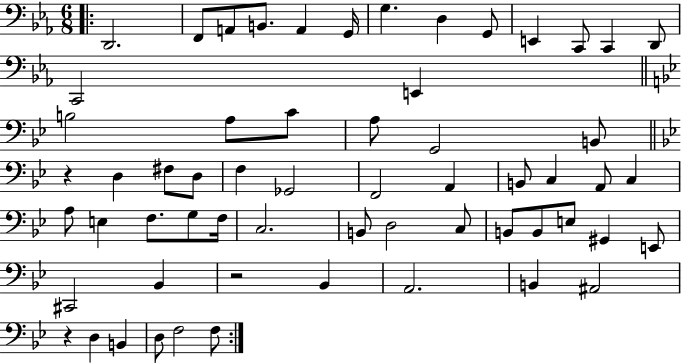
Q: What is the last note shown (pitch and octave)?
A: F3